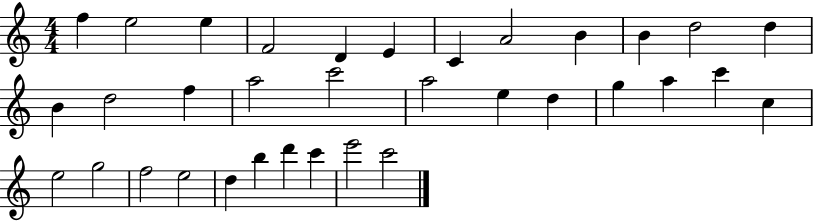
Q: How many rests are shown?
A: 0